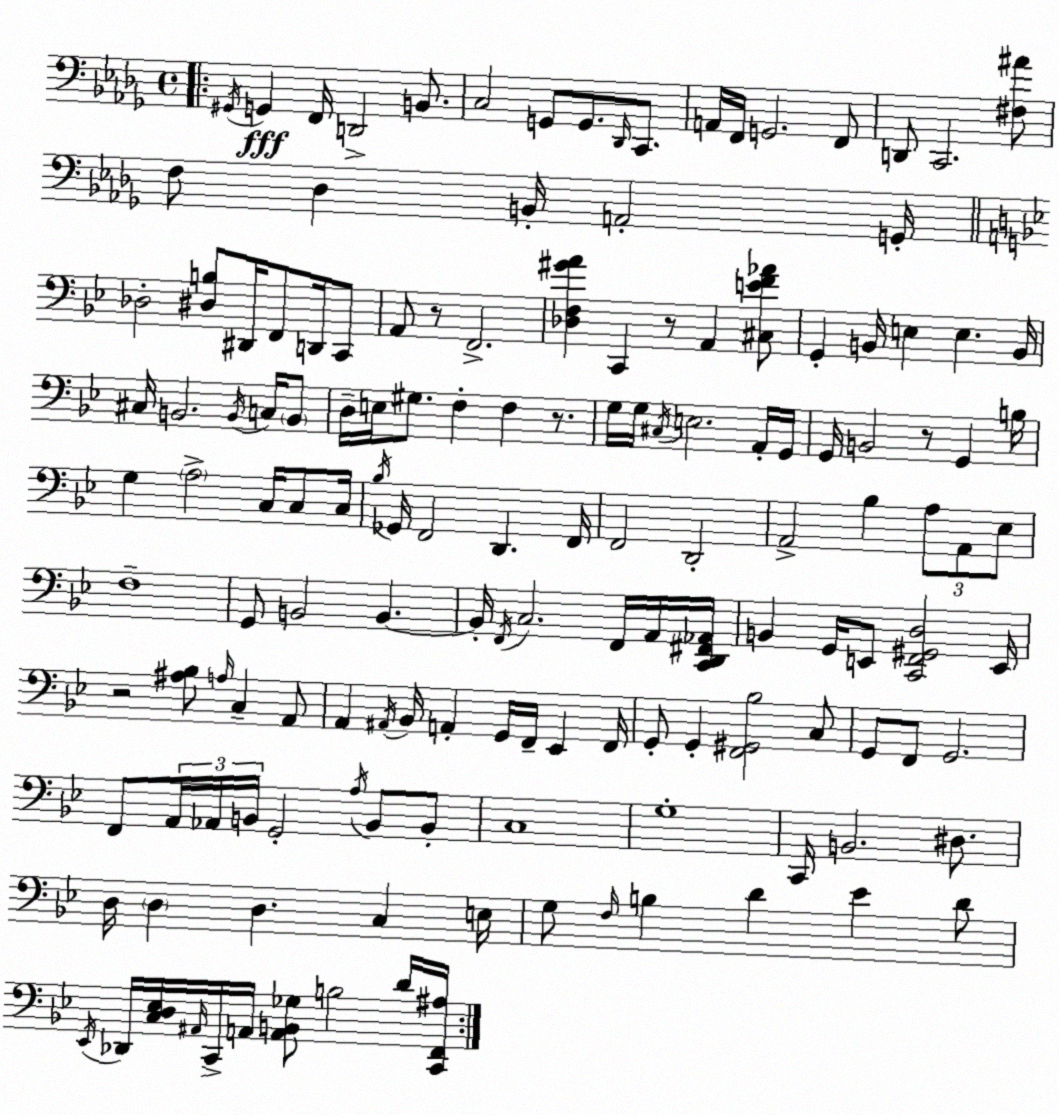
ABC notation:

X:1
T:
M:C
L:1/8
K:Bbm clef=bass
|: {/^G,,/2} !fff!=G,,2 F,,/2 !accent!=D,,4 =B,,3/2 | C,4 =G,, =G,,3/2 {D,,/2} C,,3/2 | =A,,/2 F,,/2 =G,,6 F,, | =D,, C,,6 [^F,^A] |
F, D,2 .=B,,/2 .=A,,4 .=G,,/2 ||
K:Bb clef=bass
._D,4 [^D,=B,] ^D,,/2 F,, =D,,/2 C,, | A,, z !accent!F,,6 | [_D,F,^GA]2 C,,2 z A,,2 [^C,=EF_A] | .G,,2 =B,,/2 =E,2 =E,3 =B,,/2 |
^C,/2 =B,,6 {/=B,,/2} =C,/2 =B,, | !tenuto!D,/2 =E,/2 ^G,3/2 .F,2 F,2 z3/2 | G,/2 G,/2 {/^C,/2} =E,6 .A,,/2 G,,/2 | G,,/2 =B,,4 z G,,2 =B,/2 |
G,2 !accent!A,4 C,/2 C, C,/2 | {/B,/2} _G,,/2 F,,4 D,,3 F,,/2 | F,,4 .D,,4 | !accent!A,,4 B,2 (3A, A,, E, |
!tenuto!F,8 | G,, =B,,4 =B,,3- | .=B,,/2 {/F,,/2} C,6 F,,/2 A,,/2 [C,,D,,^F,,_A,,]/2 | =B,,2 G,,/2 =E,, [C,,F,,^G,,D,]4 =E,,/2 |
z4 [^A,B,] {=A,/2} !tenuto!C,2 =A,, | A,,2 {/^A,,/2} B,,/2 .=A,,2 G,,/2 !tenuto!F,,/2 E,,2 F,,/2 | .G,, .G,,2 [F,,^G,,B,]4 C, | G,, F,, G,,6 |
F,, (3A,,/2 _A,,/2 =B,,/2 .G,,4 {/=A,/2} =B,, .=B,, | C,8 | .G,8 | C,,/2 =B,,6 ^D,3/2 |
D,/2 D,2 D,3 C,2 =E,/2 | G, {F,/2} =B,2 D2 E2 D | {/E,,/2} _D,,/2 [C,=D,E,]/2 {^A,,/2} !accent!C,,/2 =A,,/2 [=A,,=B,,_G,] =B,4 =D/2 [C,,F,,^A,]/2 :|